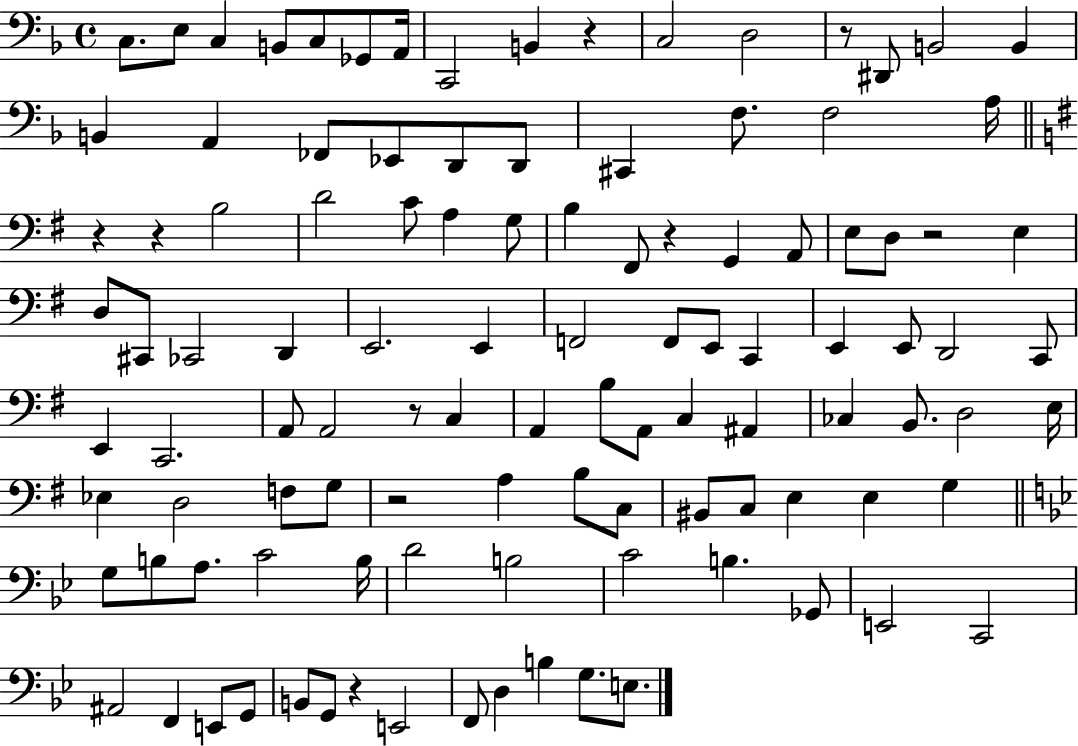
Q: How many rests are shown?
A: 9